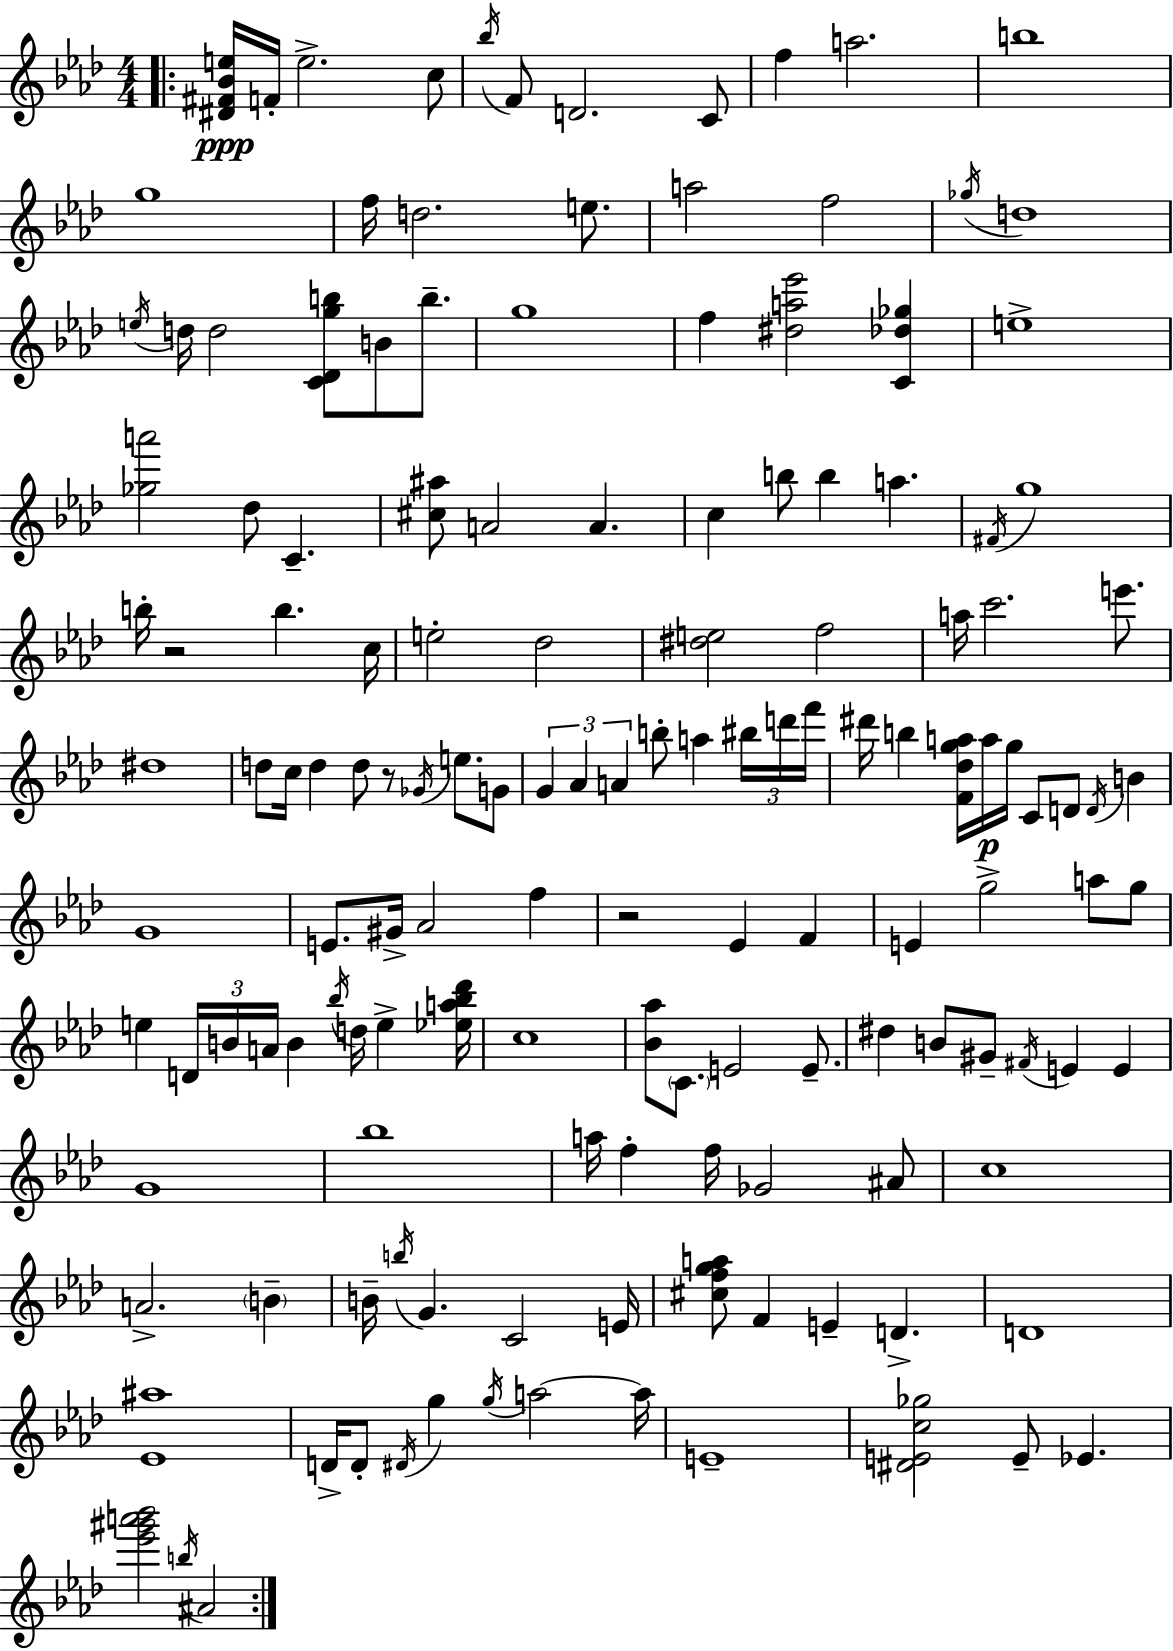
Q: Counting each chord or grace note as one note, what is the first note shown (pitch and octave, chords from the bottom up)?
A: [D#4,F#4,Bb4,E5]